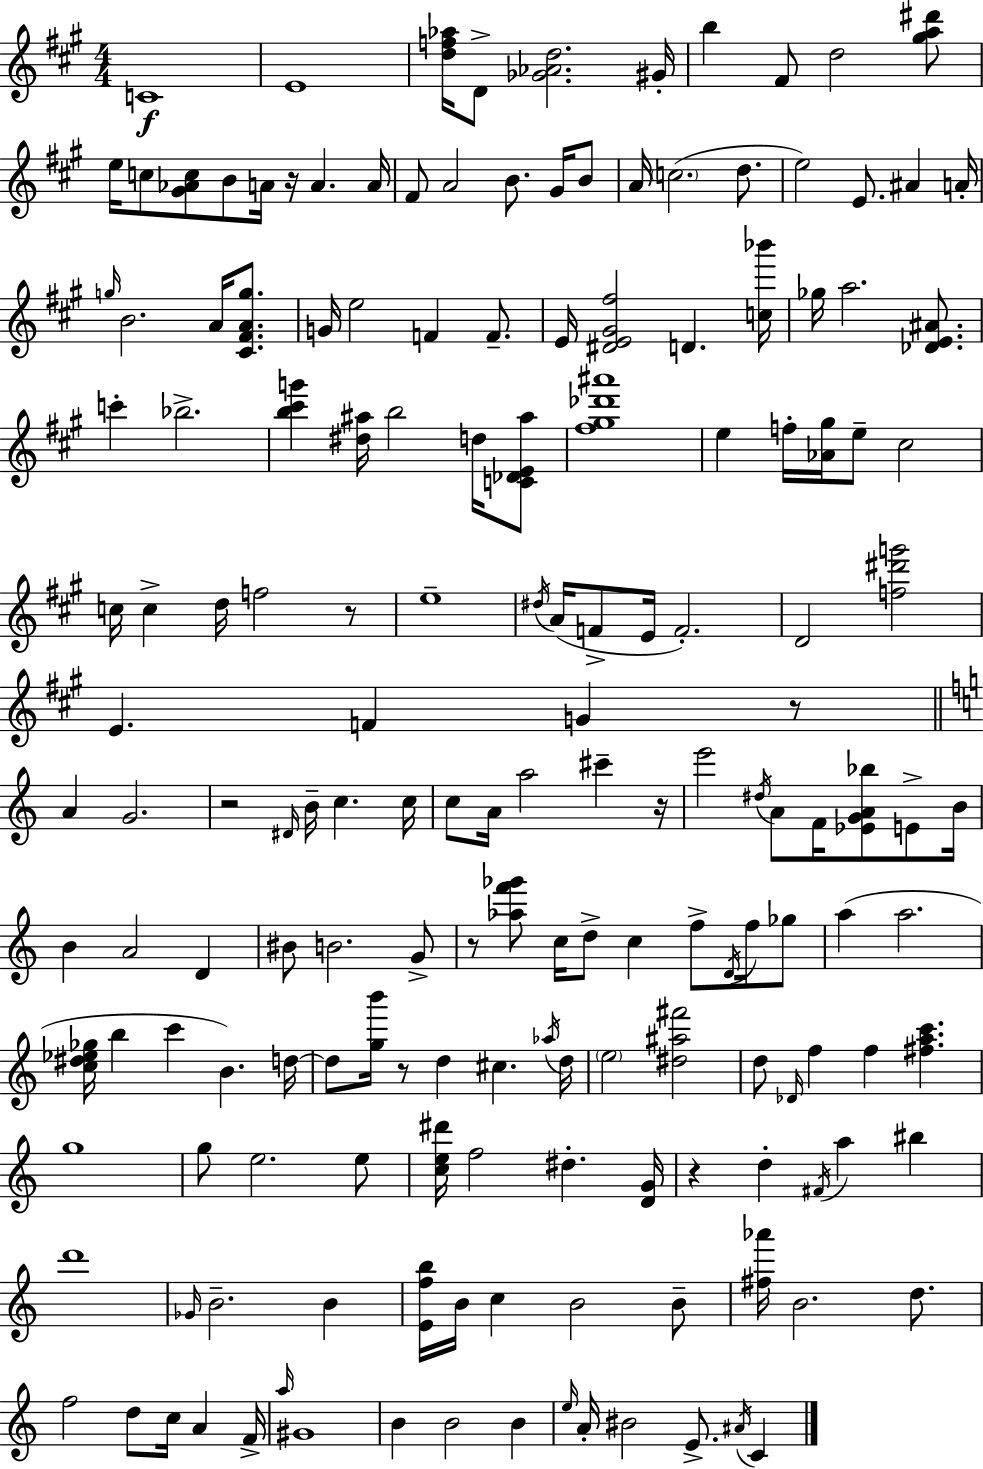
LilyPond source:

{
  \clef treble
  \numericTimeSignature
  \time 4/4
  \key a \major
  c'1\f | e'1 | <d'' f'' aes''>16 d'8-> <ges' aes' d''>2. gis'16-. | b''4 fis'8 d''2 <gis'' a'' dis'''>8 | \break e''16 c''8 <gis' aes' c''>8 b'8 a'16 r16 a'4. a'16 | fis'8 a'2 b'8. gis'16 b'8 | a'16 \parenthesize c''2.( d''8. | e''2) e'8. ais'4 a'16-. | \break \grace { g''16 } b'2. a'16 <cis' fis' a' g''>8. | g'16 e''2 f'4 f'8.-- | e'16 <dis' e' gis' fis''>2 d'4. <c'' bes'''>16 | ges''16 a''2. <des' e' ais'>8. | \break c'''4-. bes''2.-> | <b'' cis''' g'''>4 <dis'' ais''>16 b''2 d''16 <c' des' e' ais''>8 | <fis'' gis'' des''' ais'''>1 | e''4 f''16-. <aes' gis''>16 e''8-- cis''2 | \break c''16 c''4-> d''16 f''2 r8 | e''1-- | \acciaccatura { dis''16 } a'16( f'8-> e'16 f'2.-.) | d'2 <f'' dis''' g'''>2 | \break e'4. f'4 g'4 r8 | \bar "||" \break \key c \major a'4 g'2. | r2 \grace { dis'16 } b'16-- c''4. c''16 | c''8 a'16 a''2 cis'''4-- r16 | e'''2 \acciaccatura { dis''16 } a'8 f'16 <ees' g' a' bes''>8 e'8-> b'16 | \break b'4 a'2 d'4 | bis'8 b'2. g'8-> | r8 <aes'' f''' ges'''>8 c''16 d''8-> c''4 f''8-> \acciaccatura { d'16 } f''16 ges''8 | a''4( a''2. | \break <c'' dis'' ees'' ges''>16 b''4 c'''4 b'4.) d''16~ | d''8 <g'' b'''>16 r8 d''4 cis''4. \acciaccatura { aes''16 } d''16 | \parenthesize e''2 <dis'' ais'' fis'''>2 | d''8 \grace { des'16 } f''4 f''4 <fis'' a'' c'''>4. | \break g''1 | g''8 e''2. e''8 | <c'' e'' dis'''>16 f''2 dis''4.-. <d' g'>16 | r4 d''4-. \acciaccatura { fis'16 } a''4 bis''4 | \break d'''1 | \grace { ges'16 } b'2.-- b'4 | <e' f'' b''>16 b'16 c''4 b'2 b'8-- | <fis'' aes'''>16 b'2. d''8. | \break f''2 d''8 c''16 a'4 f'16-> | \grace { a''16 } gis'1 | b'4 b'2 b'4 | \grace { e''16 } a'16-. bis'2 e'8.-> \acciaccatura { ais'16 } c'4 | \break \bar "|."
}